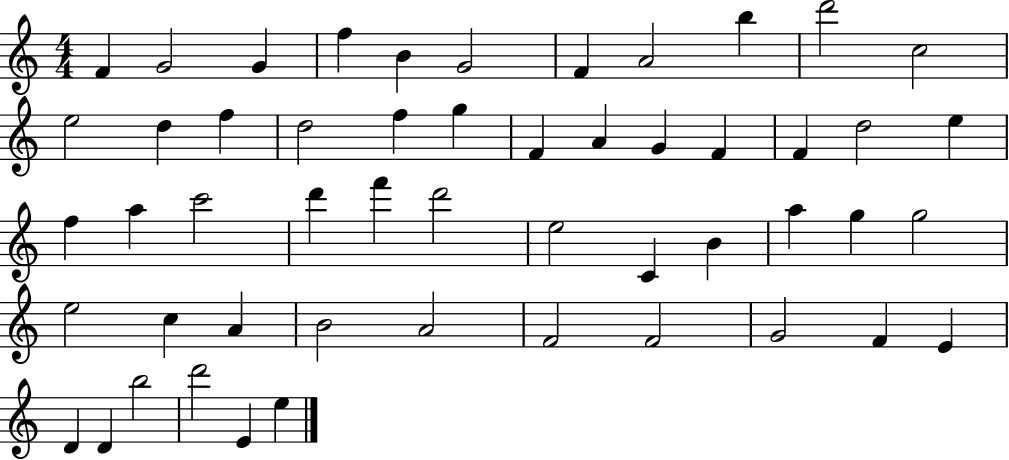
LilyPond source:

{
  \clef treble
  \numericTimeSignature
  \time 4/4
  \key c \major
  f'4 g'2 g'4 | f''4 b'4 g'2 | f'4 a'2 b''4 | d'''2 c''2 | \break e''2 d''4 f''4 | d''2 f''4 g''4 | f'4 a'4 g'4 f'4 | f'4 d''2 e''4 | \break f''4 a''4 c'''2 | d'''4 f'''4 d'''2 | e''2 c'4 b'4 | a''4 g''4 g''2 | \break e''2 c''4 a'4 | b'2 a'2 | f'2 f'2 | g'2 f'4 e'4 | \break d'4 d'4 b''2 | d'''2 e'4 e''4 | \bar "|."
}